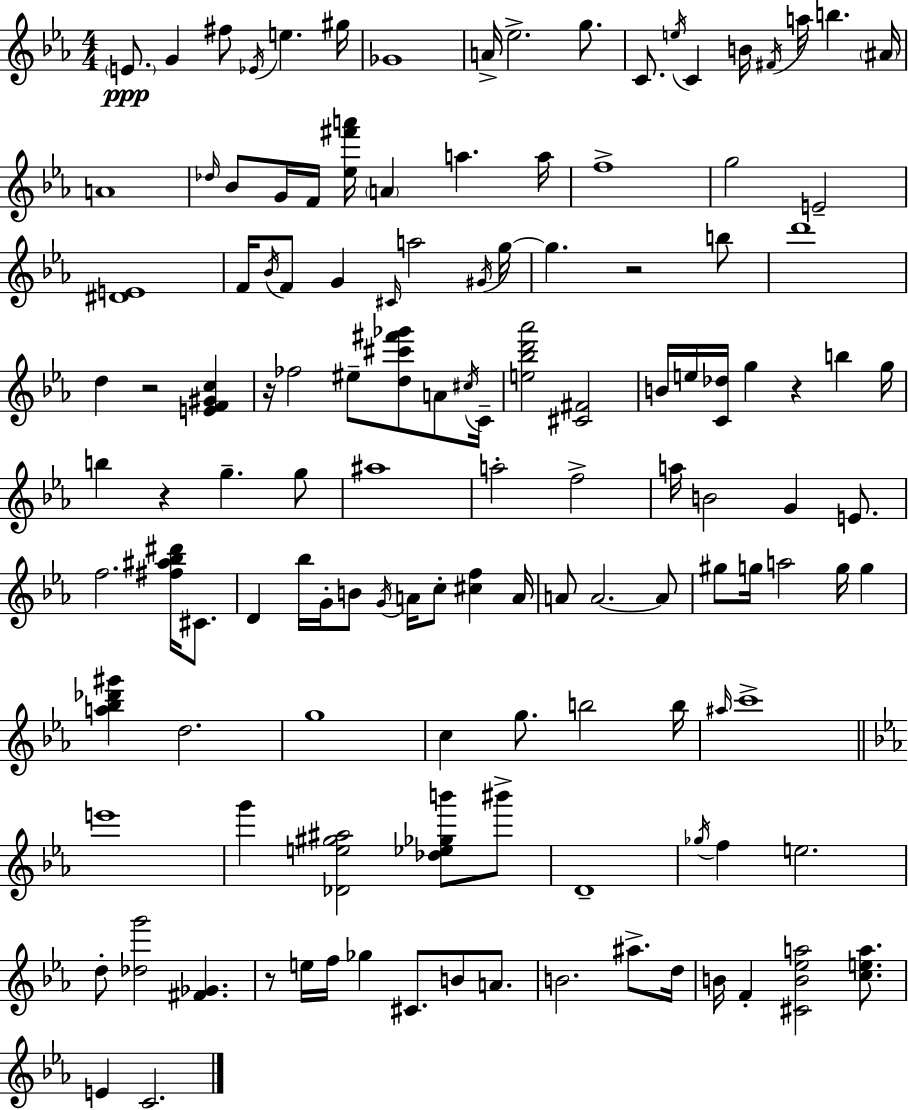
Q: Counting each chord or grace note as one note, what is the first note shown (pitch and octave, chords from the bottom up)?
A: E4